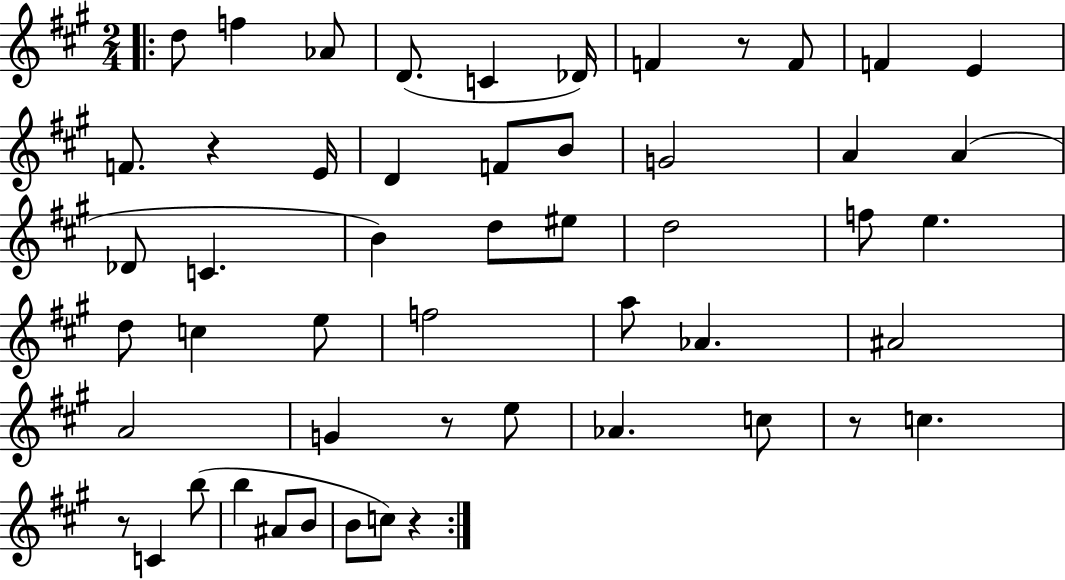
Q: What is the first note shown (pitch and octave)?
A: D5